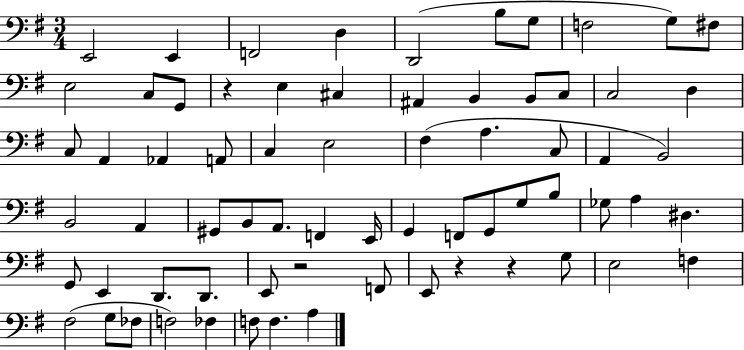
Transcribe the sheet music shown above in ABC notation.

X:1
T:
M:3/4
L:1/8
K:G clef=bass
E,,4 E,,2 | =F,,4 D,2 | (D,,4 B, G, | =F,4 G,) ^F, |
E,4 C, G,, | z2 E,2 ^C,2 | ^A,,2 B,,2 B,, C, | C,4 D,2 |
C, A,,2 _A,,2 =A,, | C,2 E,4 | (F,2 A,3 C, | A,,2 B,,4) |
B,,4 A,,2 | ^G,, B,, A,,3/2 =F,,2 E,,/2 | G,,2 =F,, G,, G, B, | _G, A,2 ^D,3 |
G,, E,,2 D,,3/2 D,,3/2 | E,, z4 =F,, | E,, z2 z2 G, | E,4 =F,2 |
(F,4 G, _F, | =F,4) _F,2 | =F, =F,3 A,2 |]